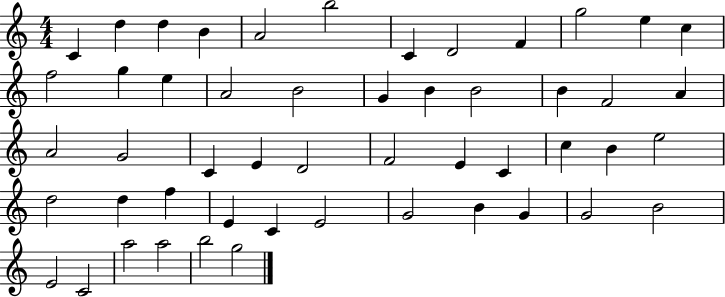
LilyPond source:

{
  \clef treble
  \numericTimeSignature
  \time 4/4
  \key c \major
  c'4 d''4 d''4 b'4 | a'2 b''2 | c'4 d'2 f'4 | g''2 e''4 c''4 | \break f''2 g''4 e''4 | a'2 b'2 | g'4 b'4 b'2 | b'4 f'2 a'4 | \break a'2 g'2 | c'4 e'4 d'2 | f'2 e'4 c'4 | c''4 b'4 e''2 | \break d''2 d''4 f''4 | e'4 c'4 e'2 | g'2 b'4 g'4 | g'2 b'2 | \break e'2 c'2 | a''2 a''2 | b''2 g''2 | \bar "|."
}